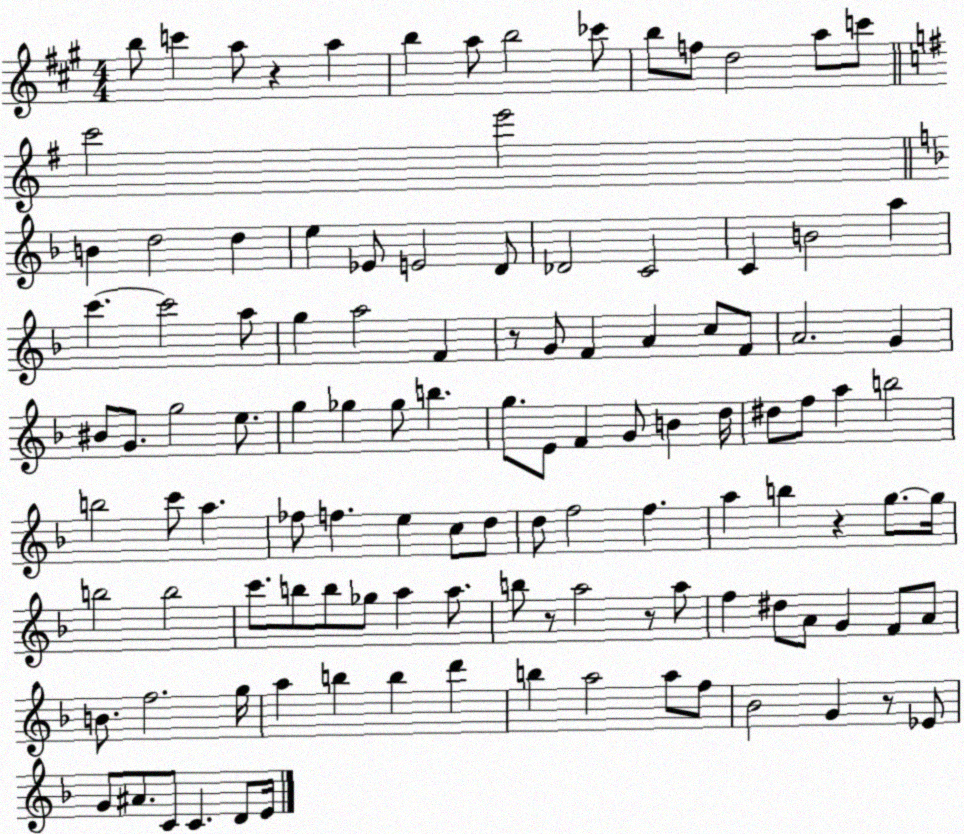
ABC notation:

X:1
T:
M:4/4
L:1/8
K:A
b =c'2 a z2 a2 | b2 a b4 _c' | b =f d4 a =c' ||
K:Em
c'4 e'4 ||
K:F
=B2 d4 d2 | e2 _E =E4 D | _D4 C4 | C2 =B4 a2 |
c'3- c'4 a | g2 a4 F2 | z G F2 A2 c F | A6 G2 |
^B G3/2 g4 e3/2 | g2 _g2 _g =b3 | g3/2 E F2 G =B2 d/2 | ^d f a2 =b4 |
=b4 c' a3 | _f =f3 e2 c d | d f4 f3 | a2 =b2 z2 g3/2- g/2 |
=b4 =b4 | c'3/2 =b =b _g a2 a3/2 | =b z a4 z a | f2 ^d A G2 F A |
=B3/2 f6 g/2 | a2 =b2 =b2 d'2 | =b2 a4 a f | B4 G2 z _E |
G ^A3/2 C C3 D E/2 |]